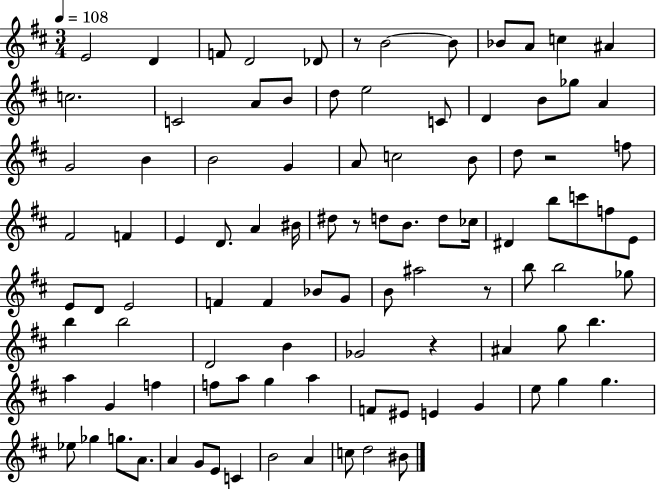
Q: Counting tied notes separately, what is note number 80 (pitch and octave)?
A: G5